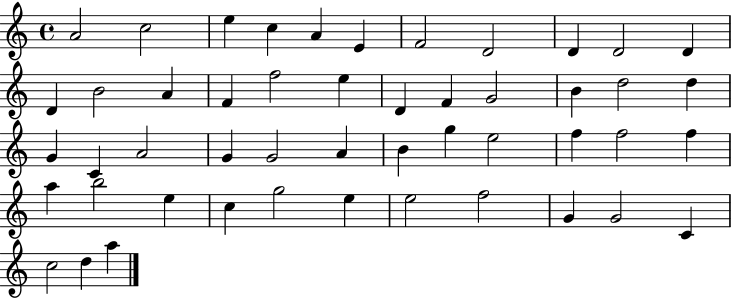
{
  \clef treble
  \time 4/4
  \defaultTimeSignature
  \key c \major
  a'2 c''2 | e''4 c''4 a'4 e'4 | f'2 d'2 | d'4 d'2 d'4 | \break d'4 b'2 a'4 | f'4 f''2 e''4 | d'4 f'4 g'2 | b'4 d''2 d''4 | \break g'4 c'4 a'2 | g'4 g'2 a'4 | b'4 g''4 e''2 | f''4 f''2 f''4 | \break a''4 b''2 e''4 | c''4 g''2 e''4 | e''2 f''2 | g'4 g'2 c'4 | \break c''2 d''4 a''4 | \bar "|."
}